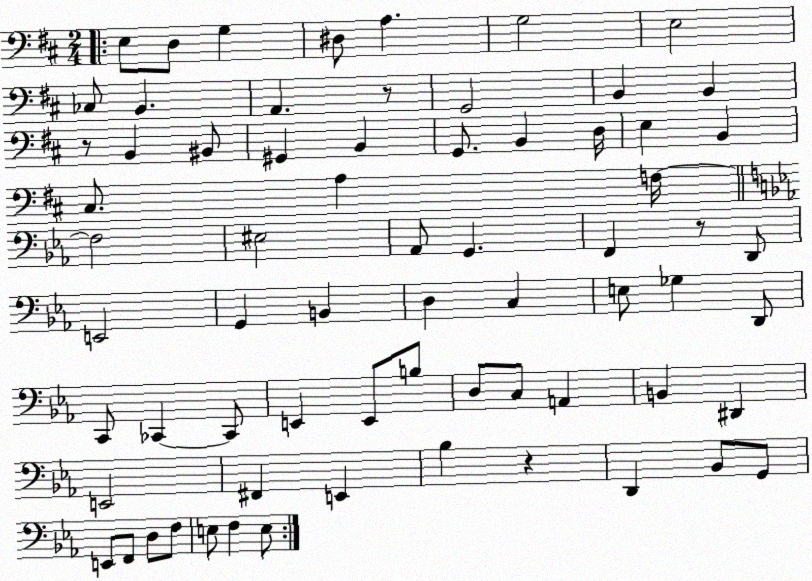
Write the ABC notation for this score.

X:1
T:
M:2/4
L:1/8
K:D clef=bass
|: E, D, G,2 | ^D, A,3 | G,4 | E,4 |
_C, B,,3 | A,,3 z | G,,4 | B,,2 B,,2 |
z B,,2 ^B,, | ^G,,2 B,,2 | G,,3/2 B,,2 D,/2 | E,2 B,,2 |
C,3/2 A,2 =F,/2- ||
K:Eb clef=bass
F,4 | ^E,4 | A,, G,,3 | F,,2 z D,, |
=E,,4 | G,,2 =B,,2 | D,2 C,2 | =E, _G,2 D,, |
C,, _C,,2- _C,, | =E,,2 =E,, =B, | D, C, =A,,2 | =B,,2 ^D,,2 |
=E,,4 | ^F,,2 =E,,2 | B,2 z2 | D,,2 B,, G,, |
=E,, F,, D, F, | =E, F,2 =E, :|